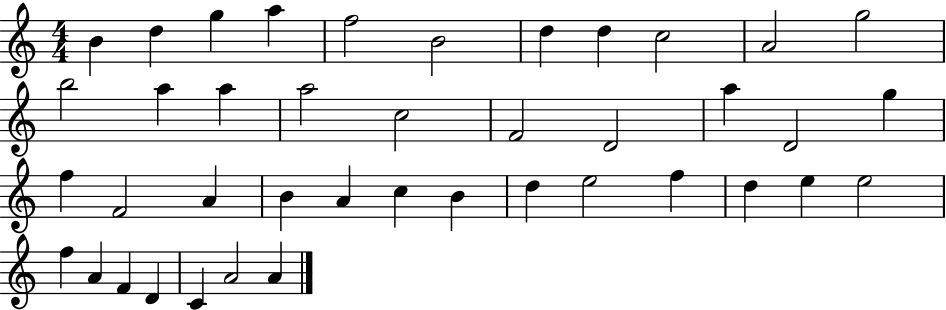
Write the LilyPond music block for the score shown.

{
  \clef treble
  \numericTimeSignature
  \time 4/4
  \key c \major
  b'4 d''4 g''4 a''4 | f''2 b'2 | d''4 d''4 c''2 | a'2 g''2 | \break b''2 a''4 a''4 | a''2 c''2 | f'2 d'2 | a''4 d'2 g''4 | \break f''4 f'2 a'4 | b'4 a'4 c''4 b'4 | d''4 e''2 f''4 | d''4 e''4 e''2 | \break f''4 a'4 f'4 d'4 | c'4 a'2 a'4 | \bar "|."
}